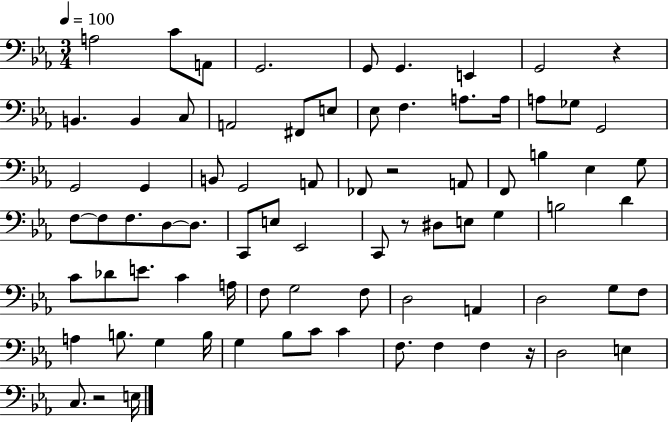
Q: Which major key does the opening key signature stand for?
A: Eb major